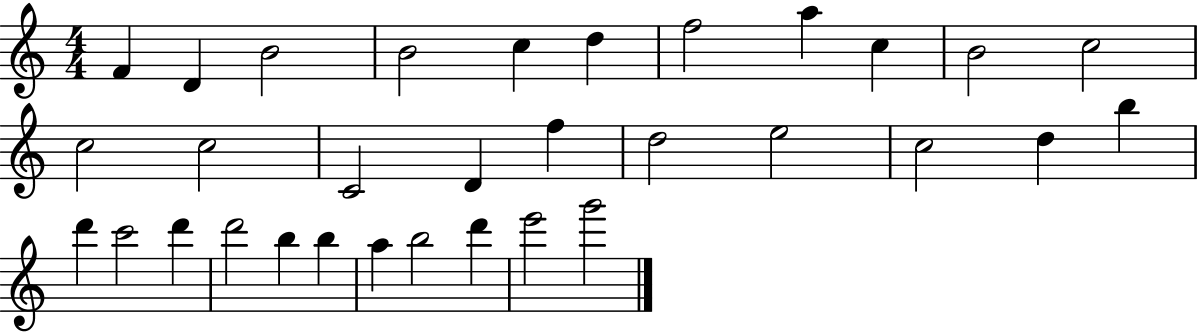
F4/q D4/q B4/h B4/h C5/q D5/q F5/h A5/q C5/q B4/h C5/h C5/h C5/h C4/h D4/q F5/q D5/h E5/h C5/h D5/q B5/q D6/q C6/h D6/q D6/h B5/q B5/q A5/q B5/h D6/q E6/h G6/h